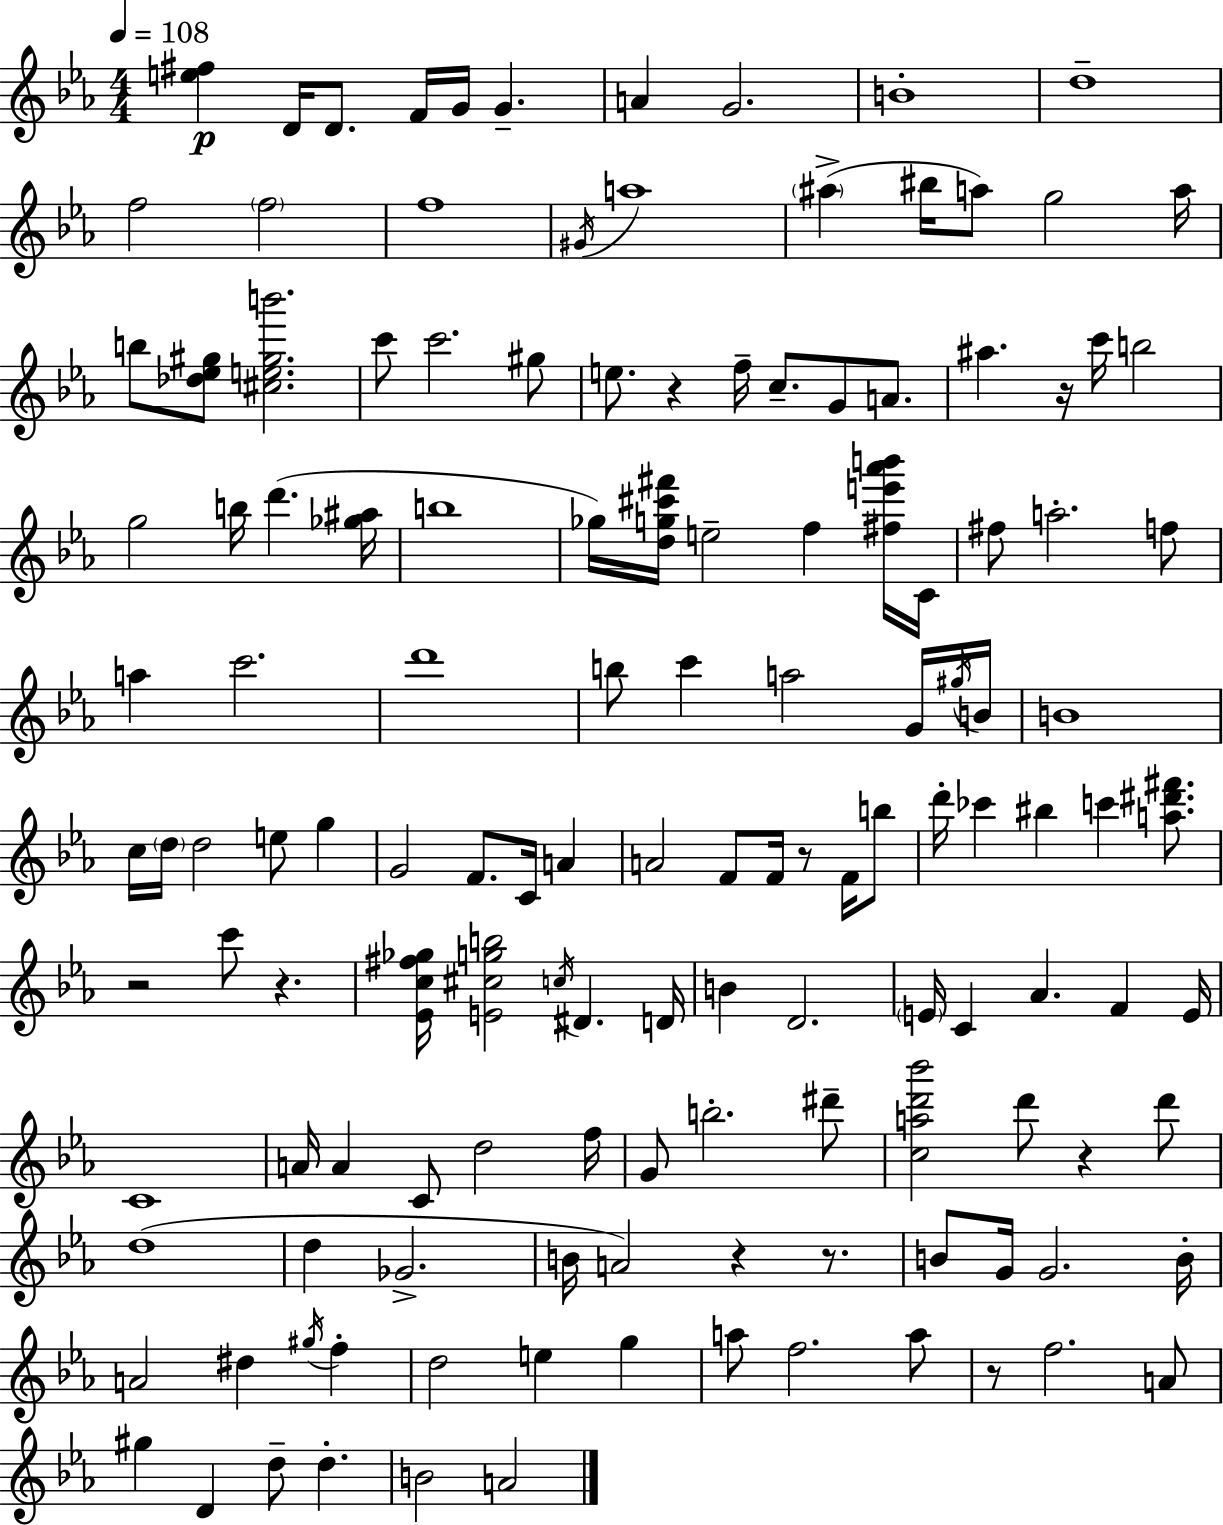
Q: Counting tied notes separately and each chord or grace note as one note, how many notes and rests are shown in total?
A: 138